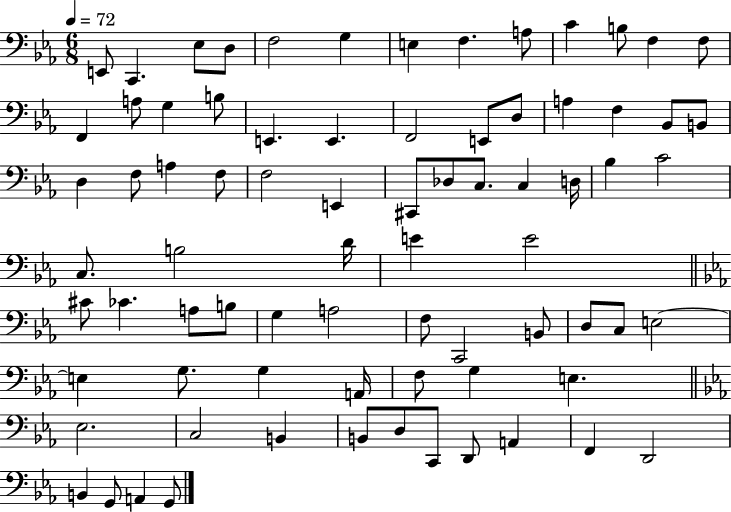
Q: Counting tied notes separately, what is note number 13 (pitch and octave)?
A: F3